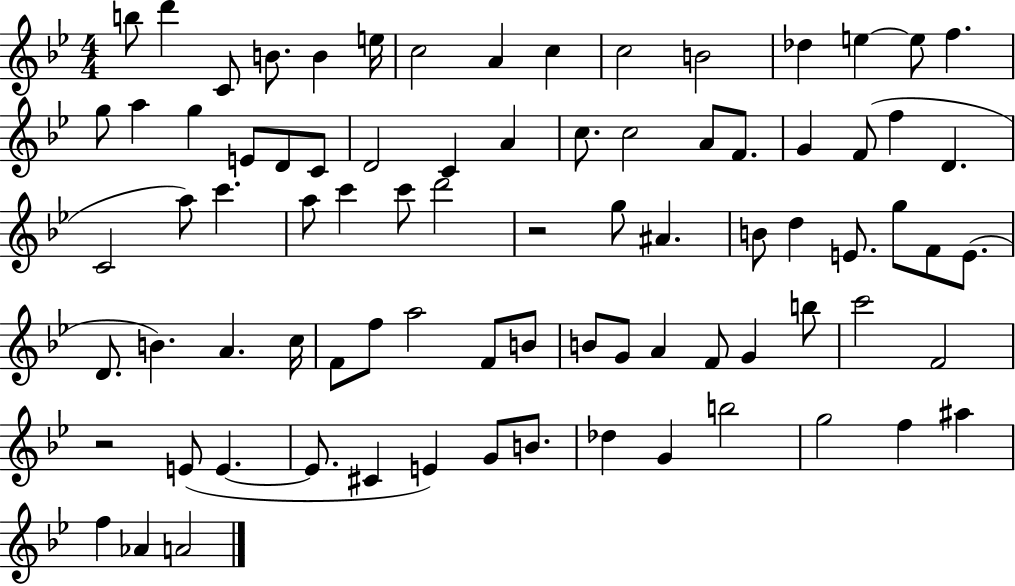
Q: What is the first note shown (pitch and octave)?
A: B5